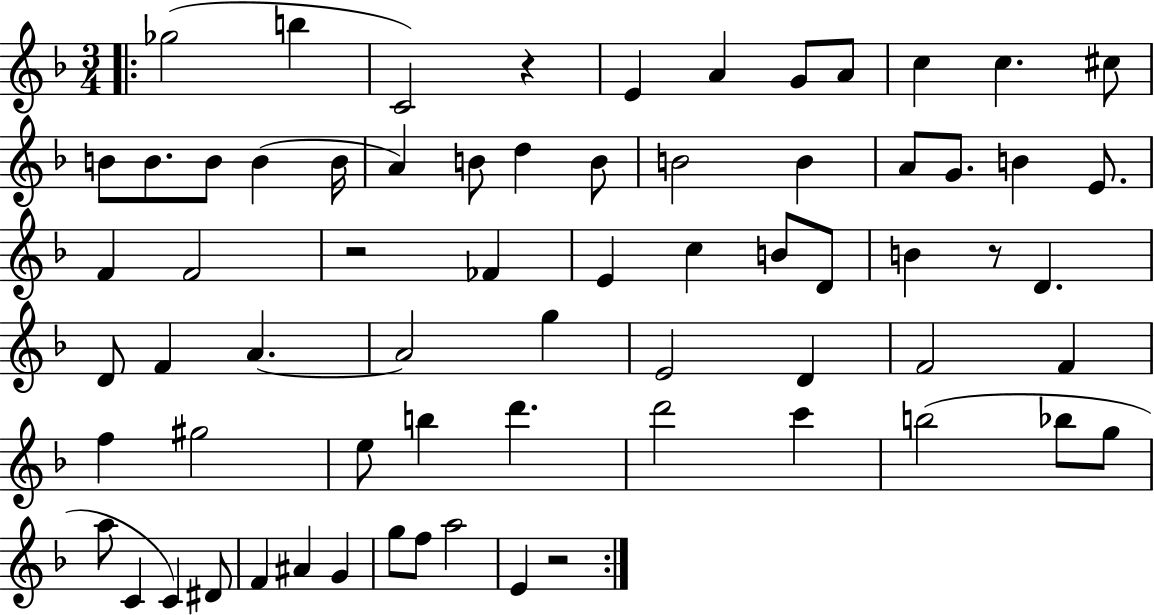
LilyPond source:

{
  \clef treble
  \numericTimeSignature
  \time 3/4
  \key f \major
  \repeat volta 2 { \bar ".|:" ges''2( b''4 | c'2) r4 | e'4 a'4 g'8 a'8 | c''4 c''4. cis''8 | \break b'8 b'8. b'8 b'4( b'16 | a'4) b'8 d''4 b'8 | b'2 b'4 | a'8 g'8. b'4 e'8. | \break f'4 f'2 | r2 fes'4 | e'4 c''4 b'8 d'8 | b'4 r8 d'4. | \break d'8 f'4 a'4.~ | a'2 g''4 | e'2 d'4 | f'2 f'4 | \break f''4 gis''2 | e''8 b''4 d'''4. | d'''2 c'''4 | b''2( bes''8 g''8 | \break a''8 c'4 c'4) dis'8 | f'4 ais'4 g'4 | g''8 f''8 a''2 | e'4 r2 | \break }
}